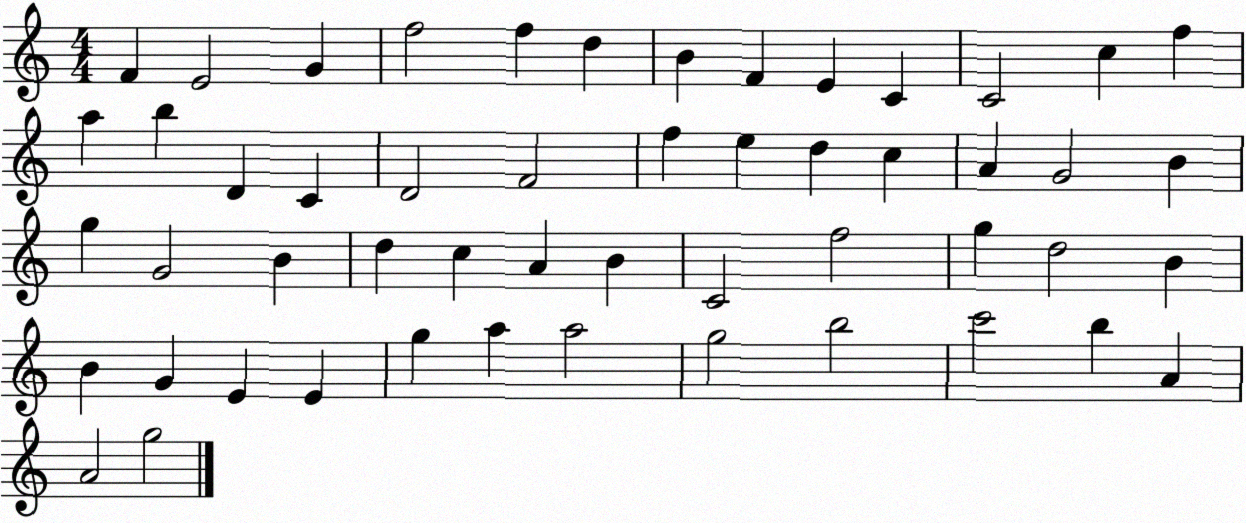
X:1
T:
M:4/4
L:1/8
K:C
F2 E4 G2 | f4 f2 d2 | B2 F2 E2 C2 | C4 c2 f2 |
a2 b2 D2 C2 | D4 F4 | f2 e2 d2 c2 | A2 G4 B2 |
g2 G4 B2 | d2 c2 A2 B2 | C4 f4 | g2 d4 B2 |
B2 G2 E2 E2 | g2 a2 a4 | g4 b4 | c'4 b2 A2 |
A4 g4 |]